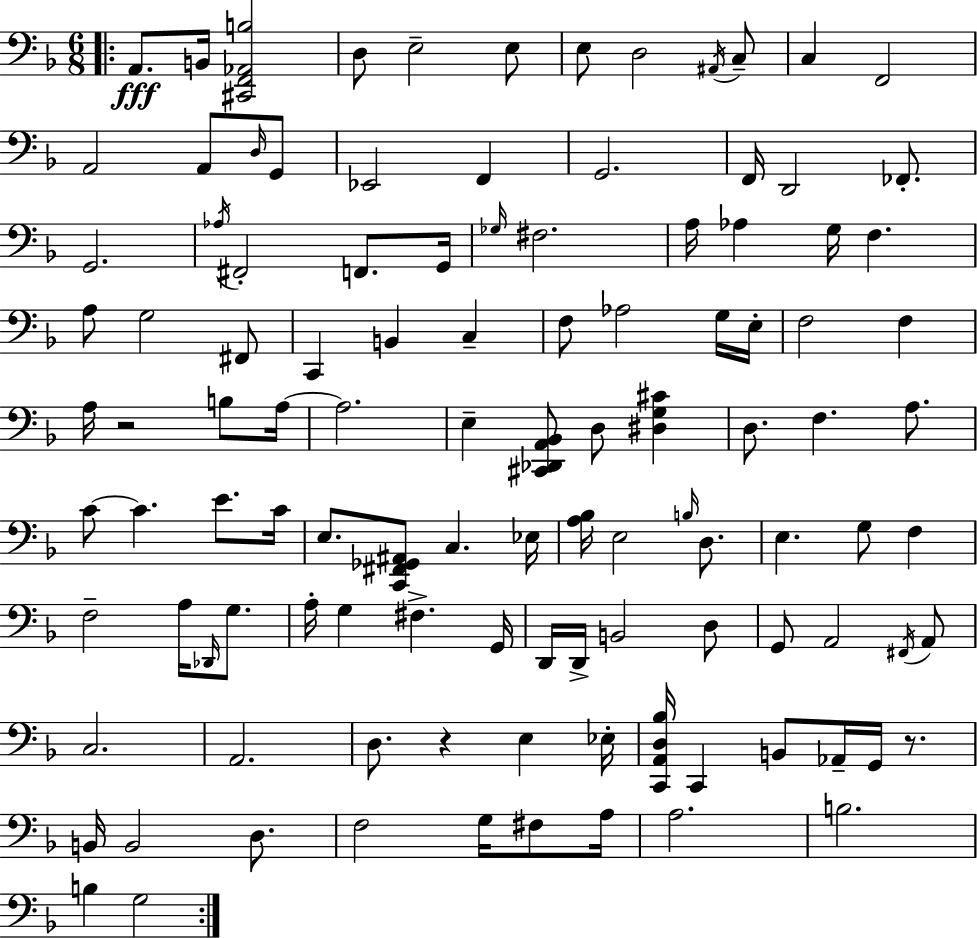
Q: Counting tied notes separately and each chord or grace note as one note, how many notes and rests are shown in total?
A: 111